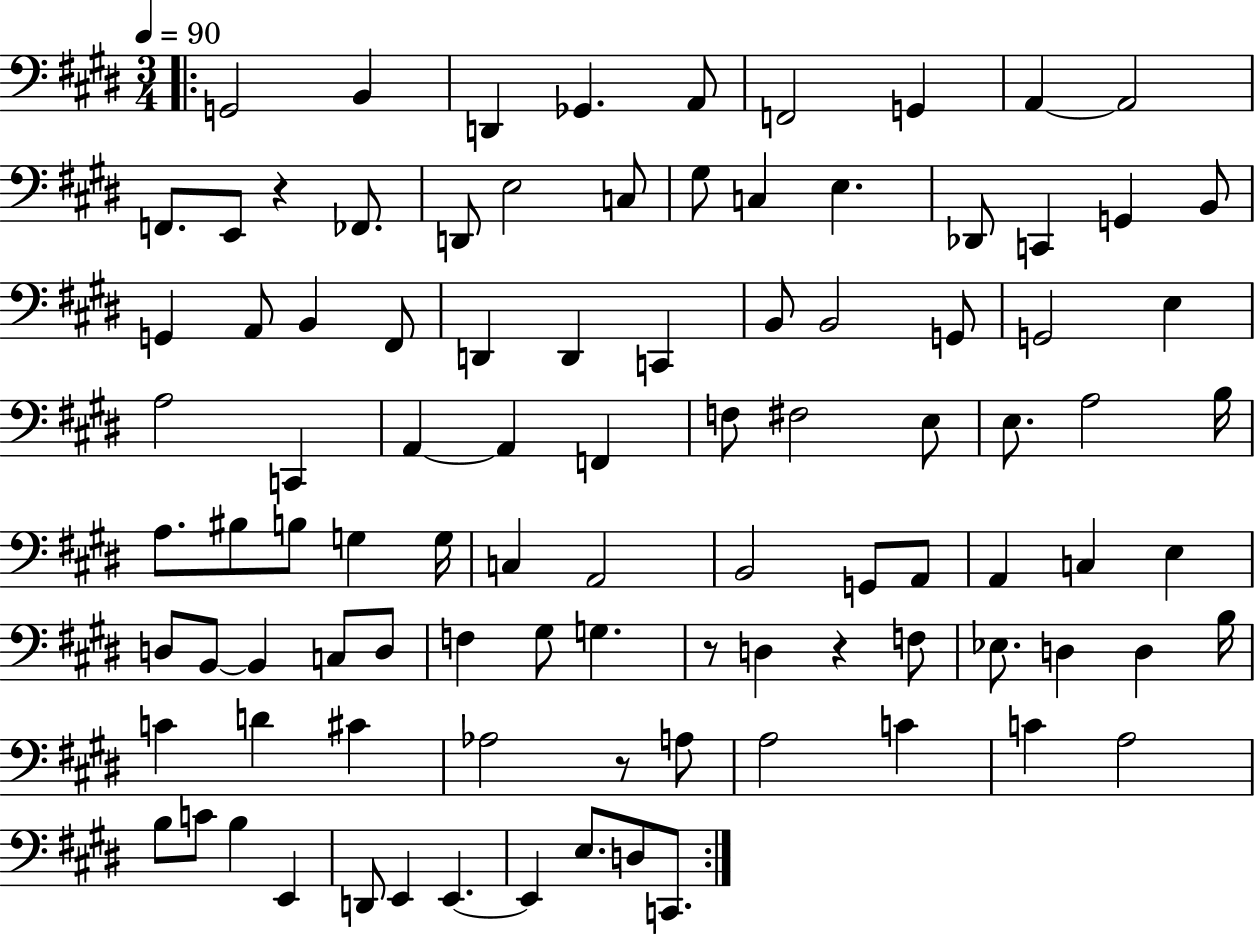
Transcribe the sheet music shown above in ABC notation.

X:1
T:
M:3/4
L:1/8
Q:1/4=90
K:E clef=bass
|: =G,,4 B,,2 | =D,,2 _G,,3 A,, | =F,,4 =G,,2 | A,,2- A,,4 |
=F,,3/2 E,, z2 _F,,3/2 | =D,, E,4 =C, | G, =C,2 E,3 | _D,, =C,,2 =G,,2 B,, |
=G,,2 A,, B,,2 F,, | =D,,2 =D,,2 =C,,2 | B,, B,,4 =G,, | =G,,4 E,2 |
A,4 =C,,2 | A,,2- A,,2 =F,,2 | =F, ^F,4 E, | E,3/2 A,4 B,/2 |
A,3/2 ^B, =B, =G,2 =G,/2 | =C,2 A,,4 | B,,4 =G,, A,, | A,,2 =C,2 E,2 |
=D, B,,- B,,2 =C, =D, | =F,2 G, =G,3 | z =D,2 z2 =F, | _E,3/2 =D,2 =D,2 B,/2 |
=C2 =D2 ^C2 | _A,4 z =A, | A,4 =C2 | =C2 A,4 |
B, =C B,2 E,,2 | =D,, E,,2 E,,3- | E,,2 E,3/2 =D, =C,,3/2 :|